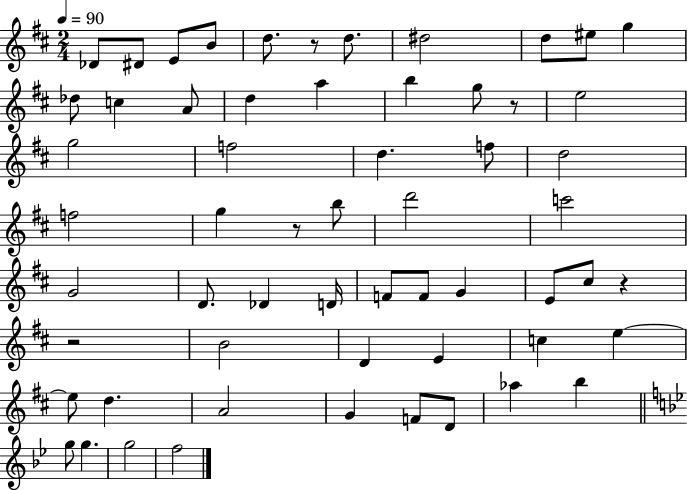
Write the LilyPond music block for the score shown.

{
  \clef treble
  \numericTimeSignature
  \time 2/4
  \key d \major
  \tempo 4 = 90
  des'8 dis'8 e'8 b'8 | d''8. r8 d''8. | dis''2 | d''8 eis''8 g''4 | \break des''8 c''4 a'8 | d''4 a''4 | b''4 g''8 r8 | e''2 | \break g''2 | f''2 | d''4. f''8 | d''2 | \break f''2 | g''4 r8 b''8 | d'''2 | c'''2 | \break g'2 | d'8. des'4 d'16 | f'8 f'8 g'4 | e'8 cis''8 r4 | \break r2 | b'2 | d'4 e'4 | c''4 e''4~ | \break e''8 d''4. | a'2 | g'4 f'8 d'8 | aes''4 b''4 | \break \bar "||" \break \key bes \major g''8 g''4. | g''2 | f''2 | \bar "|."
}